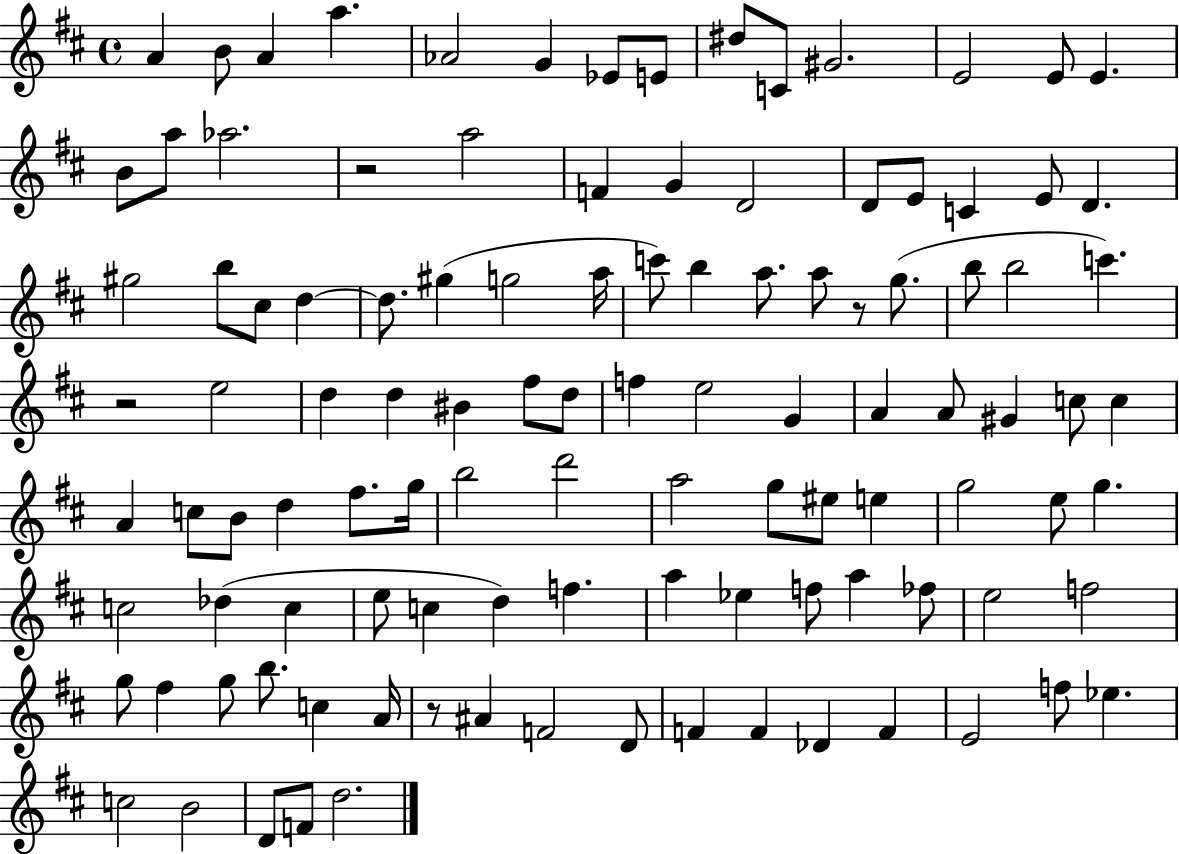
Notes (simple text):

A4/q B4/e A4/q A5/q. Ab4/h G4/q Eb4/e E4/e D#5/e C4/e G#4/h. E4/h E4/e E4/q. B4/e A5/e Ab5/h. R/h A5/h F4/q G4/q D4/h D4/e E4/e C4/q E4/e D4/q. G#5/h B5/e C#5/e D5/q D5/e. G#5/q G5/h A5/s C6/e B5/q A5/e. A5/e R/e G5/e. B5/e B5/h C6/q. R/h E5/h D5/q D5/q B#4/q F#5/e D5/e F5/q E5/h G4/q A4/q A4/e G#4/q C5/e C5/q A4/q C5/e B4/e D5/q F#5/e. G5/s B5/h D6/h A5/h G5/e E#5/e E5/q G5/h E5/e G5/q. C5/h Db5/q C5/q E5/e C5/q D5/q F5/q. A5/q Eb5/q F5/e A5/q Fb5/e E5/h F5/h G5/e F#5/q G5/e B5/e. C5/q A4/s R/e A#4/q F4/h D4/e F4/q F4/q Db4/q F4/q E4/h F5/e Eb5/q. C5/h B4/h D4/e F4/e D5/h.